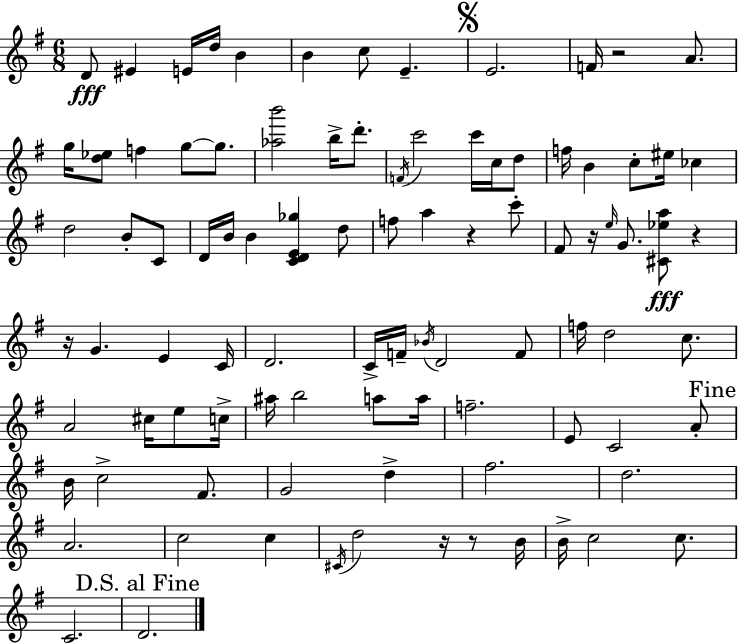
D4/e E#4/q E4/s D5/s B4/q B4/q C5/e E4/q. E4/h. F4/s R/h A4/e. G5/s [D5,Eb5]/e F5/q G5/e G5/e. [Ab5,B6]/h B5/s D6/e. {F4/s} C6/h C6/s C5/s D5/e F5/s B4/q C5/e E#5/s Cb5/q D5/h B4/e C4/e D4/s B4/s B4/q [C4,D4,E4,Gb5]/q D5/e F5/e A5/q R/q C6/e F#4/e R/s {E5/s} G4/e. [C#4,Eb5,A5]/e R/q R/s G4/q. E4/q C4/s D4/h. C4/s F4/s {Bb4/s} D4/h F4/e F5/s D5/h C5/e. A4/h C#5/s E5/e C5/s A#5/s B5/h A5/e A5/s F5/h. E4/e C4/h A4/e B4/s C5/h F#4/e. G4/h D5/q F#5/h. D5/h. A4/h. C5/h C5/q {C#4/s} D5/h R/s R/e B4/s B4/s C5/h C5/e. C4/h. D4/h.